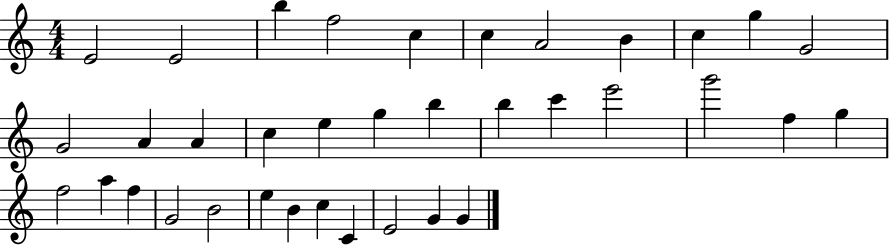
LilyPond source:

{
  \clef treble
  \numericTimeSignature
  \time 4/4
  \key c \major
  e'2 e'2 | b''4 f''2 c''4 | c''4 a'2 b'4 | c''4 g''4 g'2 | \break g'2 a'4 a'4 | c''4 e''4 g''4 b''4 | b''4 c'''4 e'''2 | g'''2 f''4 g''4 | \break f''2 a''4 f''4 | g'2 b'2 | e''4 b'4 c''4 c'4 | e'2 g'4 g'4 | \break \bar "|."
}